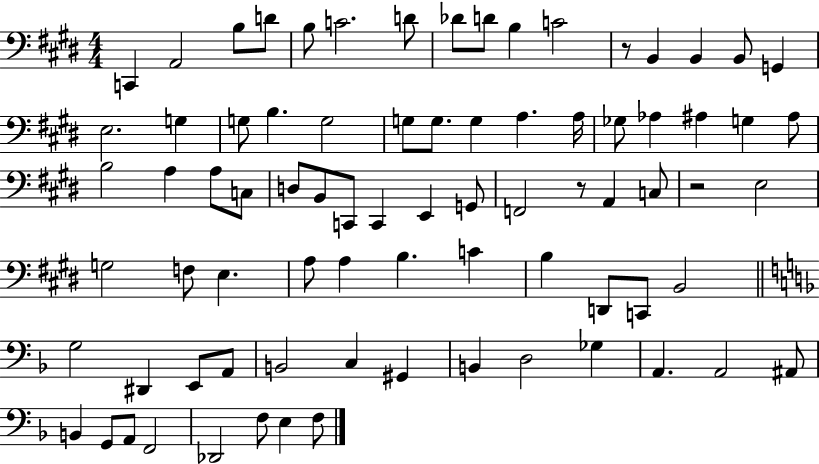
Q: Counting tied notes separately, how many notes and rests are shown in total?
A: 79